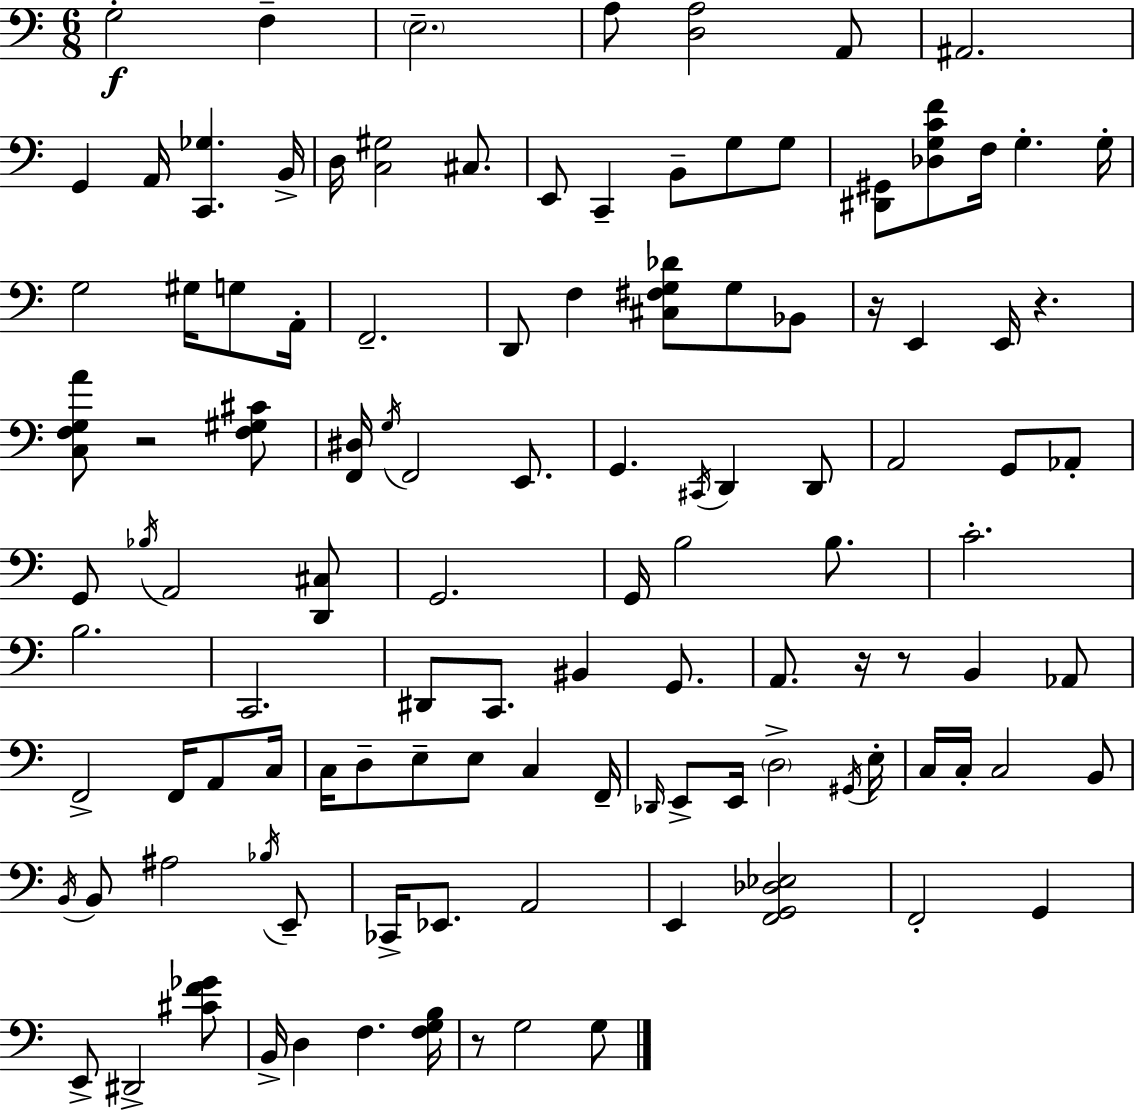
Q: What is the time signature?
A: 6/8